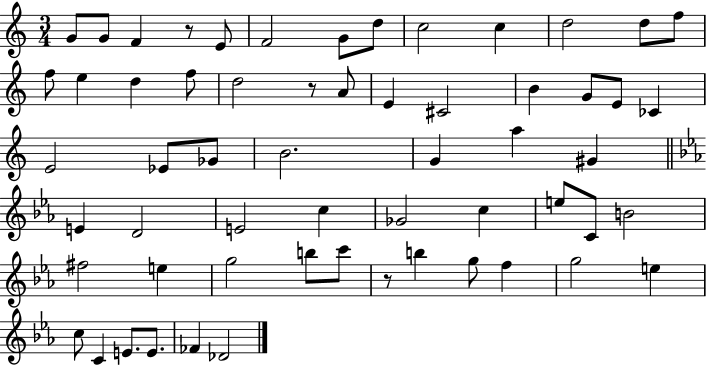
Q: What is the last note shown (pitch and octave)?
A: Db4